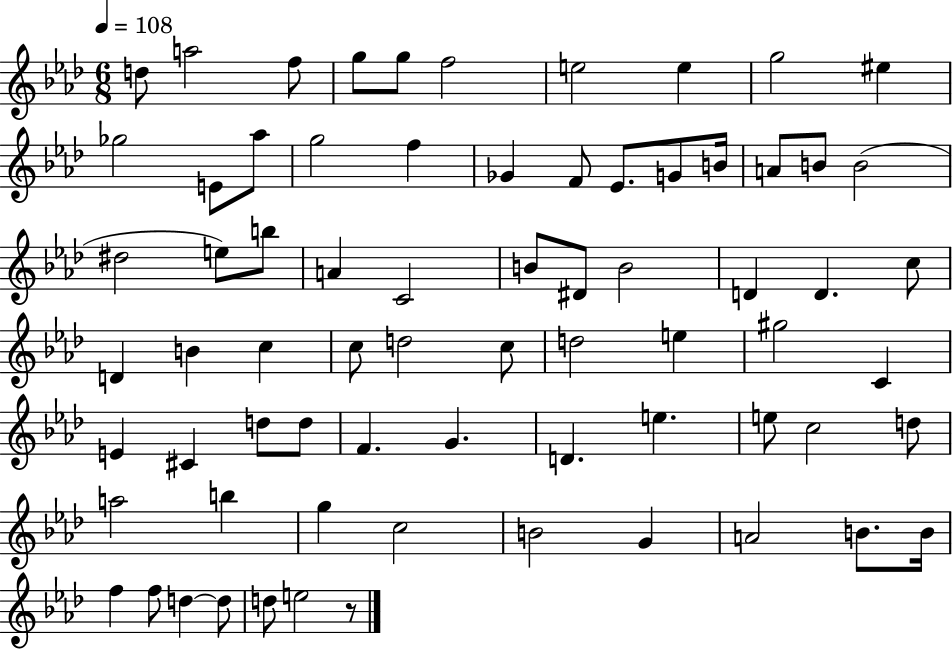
D5/e A5/h F5/e G5/e G5/e F5/h E5/h E5/q G5/h E#5/q Gb5/h E4/e Ab5/e G5/h F5/q Gb4/q F4/e Eb4/e. G4/e B4/s A4/e B4/e B4/h D#5/h E5/e B5/e A4/q C4/h B4/e D#4/e B4/h D4/q D4/q. C5/e D4/q B4/q C5/q C5/e D5/h C5/e D5/h E5/q G#5/h C4/q E4/q C#4/q D5/e D5/e F4/q. G4/q. D4/q. E5/q. E5/e C5/h D5/e A5/h B5/q G5/q C5/h B4/h G4/q A4/h B4/e. B4/s F5/q F5/e D5/q D5/e D5/e E5/h R/e